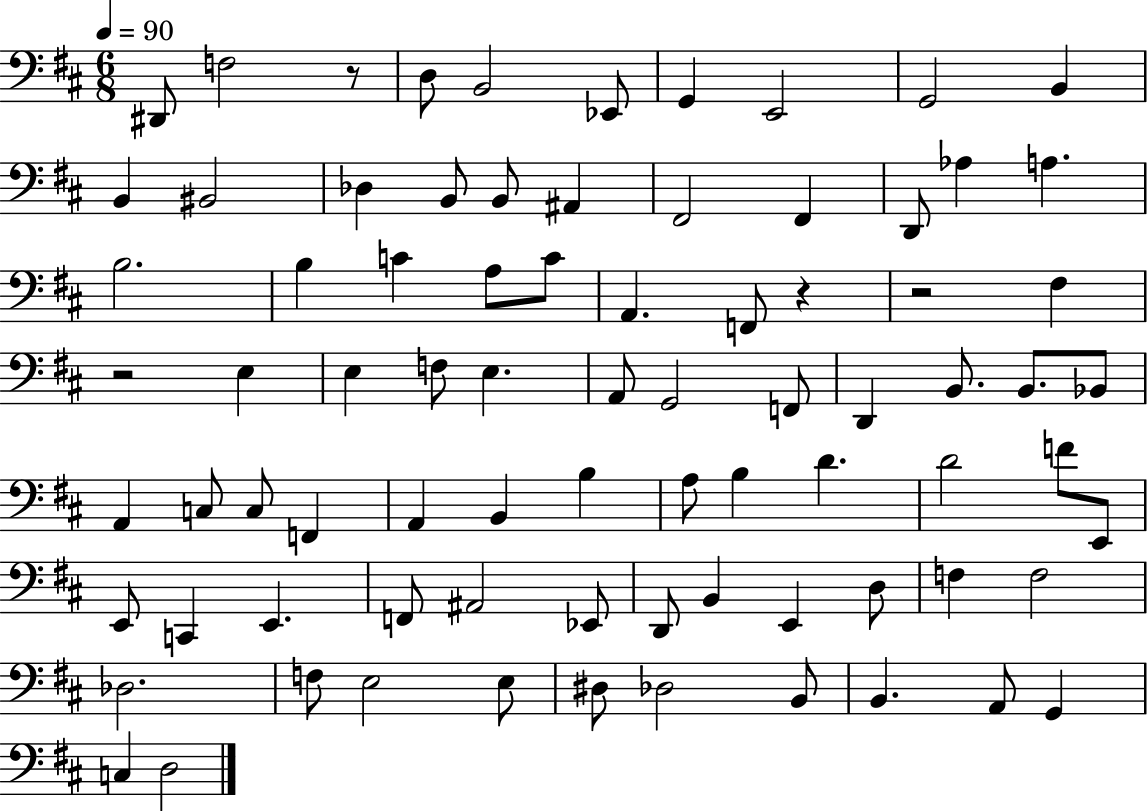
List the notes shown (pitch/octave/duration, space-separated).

D#2/e F3/h R/e D3/e B2/h Eb2/e G2/q E2/h G2/h B2/q B2/q B#2/h Db3/q B2/e B2/e A#2/q F#2/h F#2/q D2/e Ab3/q A3/q. B3/h. B3/q C4/q A3/e C4/e A2/q. F2/e R/q R/h F#3/q R/h E3/q E3/q F3/e E3/q. A2/e G2/h F2/e D2/q B2/e. B2/e. Bb2/e A2/q C3/e C3/e F2/q A2/q B2/q B3/q A3/e B3/q D4/q. D4/h F4/e E2/e E2/e C2/q E2/q. F2/e A#2/h Eb2/e D2/e B2/q E2/q D3/e F3/q F3/h Db3/h. F3/e E3/h E3/e D#3/e Db3/h B2/e B2/q. A2/e G2/q C3/q D3/h